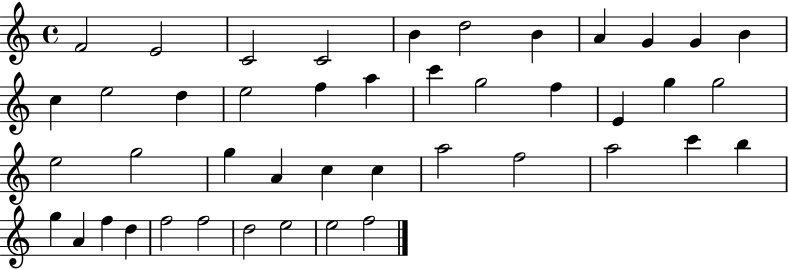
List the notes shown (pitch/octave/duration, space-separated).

F4/h E4/h C4/h C4/h B4/q D5/h B4/q A4/q G4/q G4/q B4/q C5/q E5/h D5/q E5/h F5/q A5/q C6/q G5/h F5/q E4/q G5/q G5/h E5/h G5/h G5/q A4/q C5/q C5/q A5/h F5/h A5/h C6/q B5/q G5/q A4/q F5/q D5/q F5/h F5/h D5/h E5/h E5/h F5/h